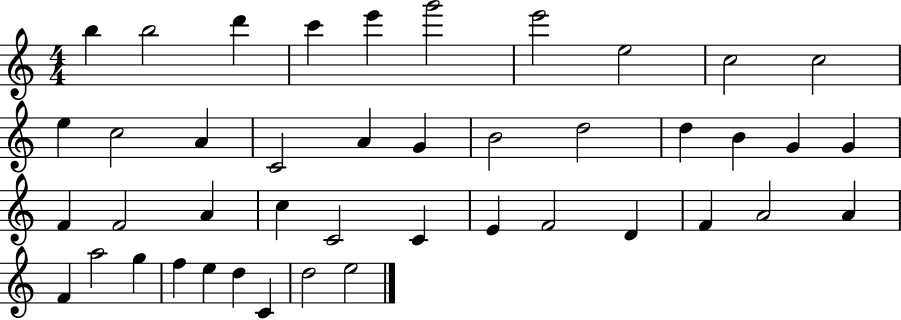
X:1
T:
M:4/4
L:1/8
K:C
b2 b4 d'2 | c'2 e'2 g'4 | e'4 e4 | c4 c4 |
e2 c4 A2 | C4 A2 G2 | B4 d4 | d2 B2 G2 G2 |
F2 F4 A2 | c2 C4 C2 | E2 F4 D2 | F2 A4 A2 |
F2 a4 g2 | f2 e2 d2 C2 | d4 e4 |]